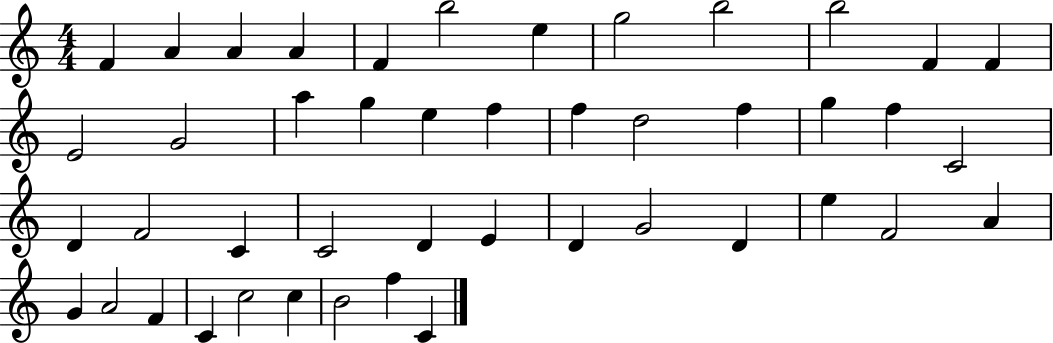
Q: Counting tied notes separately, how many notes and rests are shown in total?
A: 45